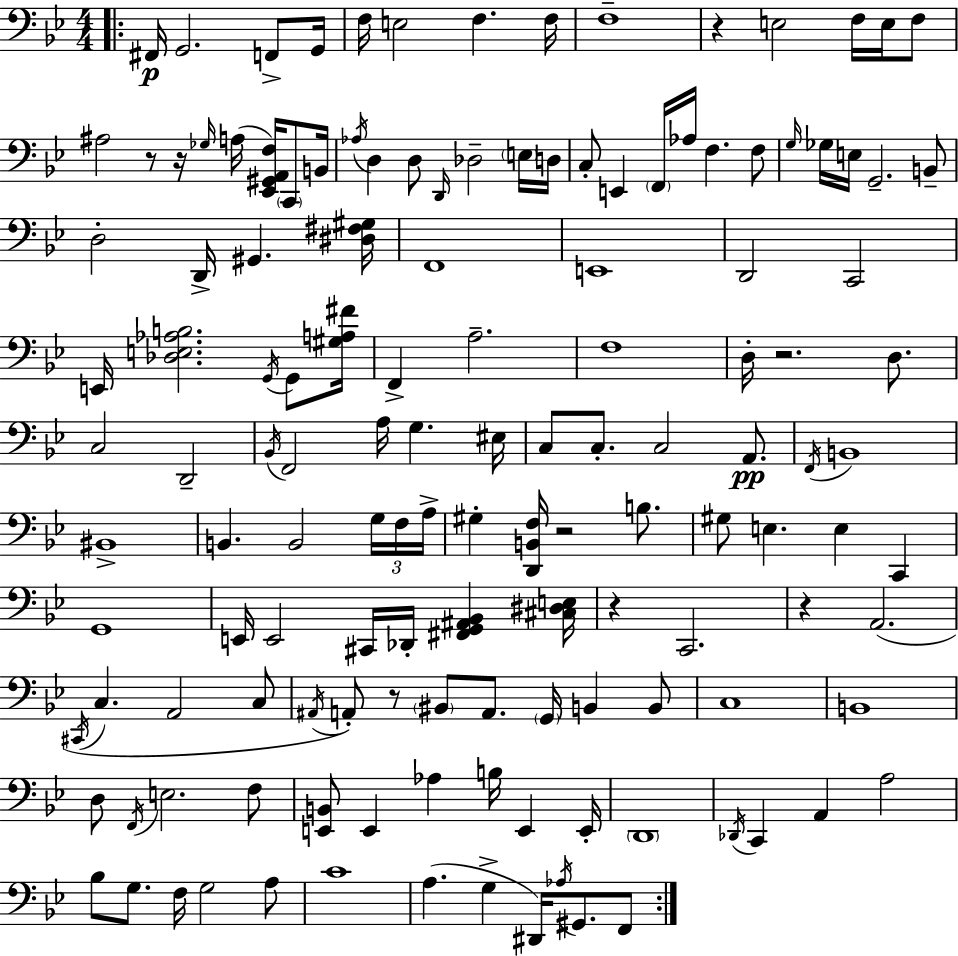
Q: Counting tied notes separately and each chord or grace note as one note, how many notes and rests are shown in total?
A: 138